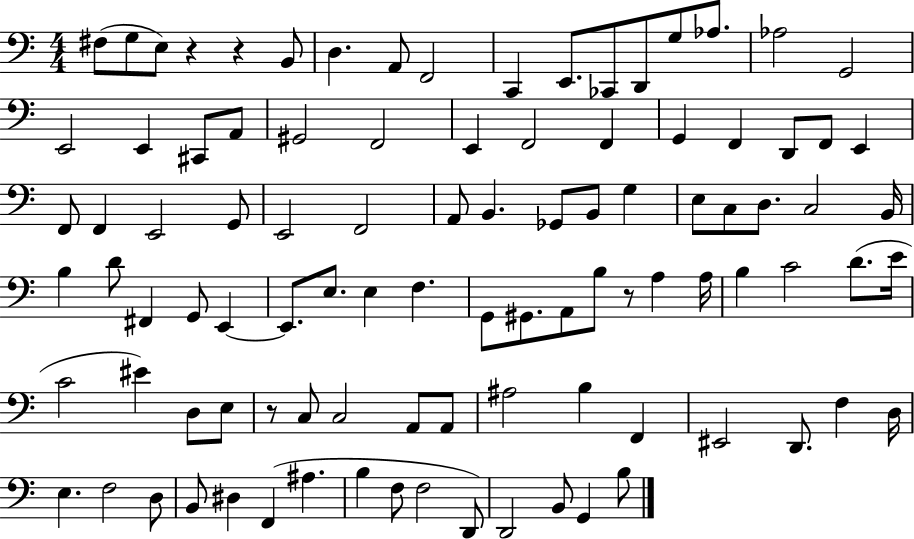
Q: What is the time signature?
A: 4/4